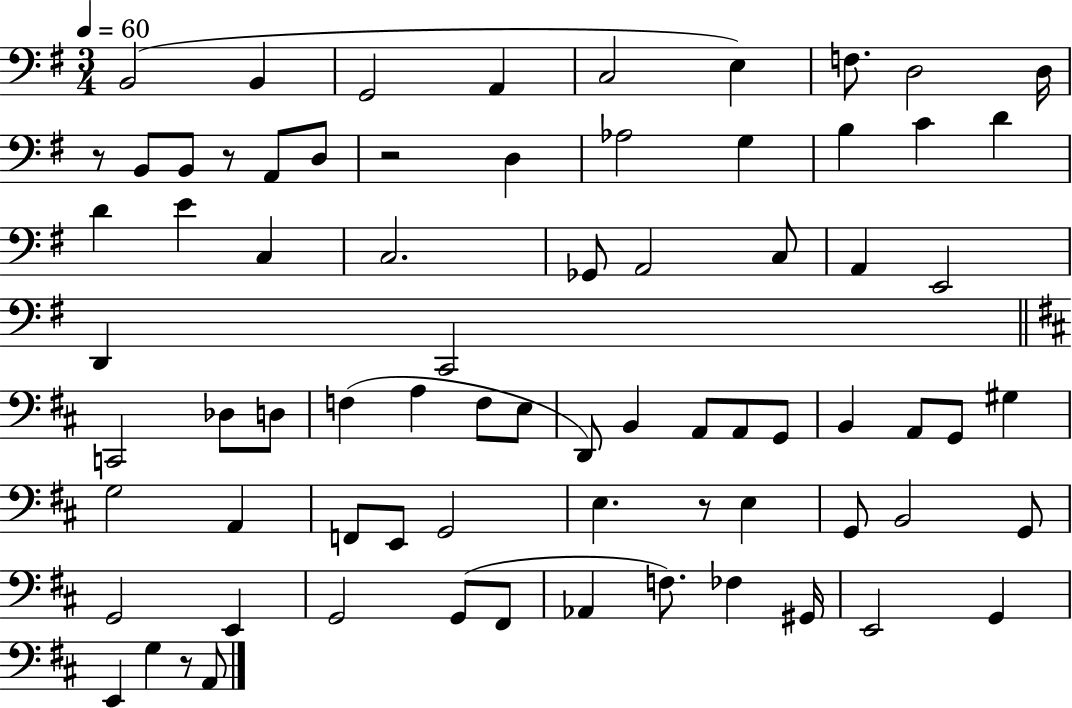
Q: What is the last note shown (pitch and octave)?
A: A2